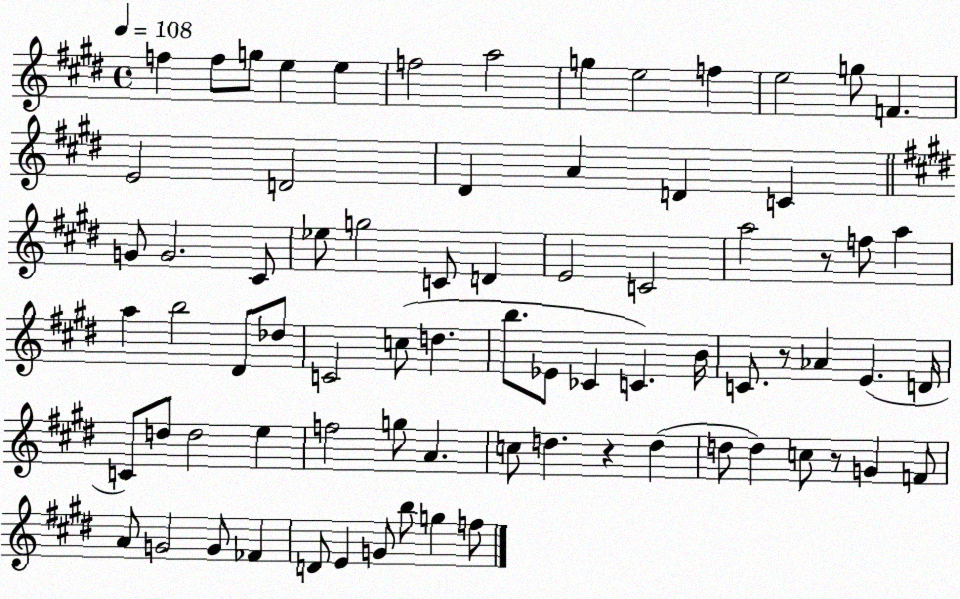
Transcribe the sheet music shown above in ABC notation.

X:1
T:
M:C
L:1/8
Q:1/4=108
K:E
=f2 =f =g e2 e2 | =f4 a4 | =g2 e4 =f2 | e4 =g =F3 |
E4 =D4 | D2 A2 =D2 =C2 ||
K:E
=G =G6 C | _e =g4 =C =D2 | E4 =C4 | a4 z =f a2 |
a2 b4 D _d | =C4 (=c =d3 | b3/2 _E _C2 =C3) B/2 | =C3/2 z _A2 (E3 =D/2 |
=C) =d =d4 e2 | =f4 =g A3 | =c =d3 z2 (=d2 | =d =d2) =c z =G2 =F |
A =G4 =G _F2 | =D E2 =G b =g2 =f |]